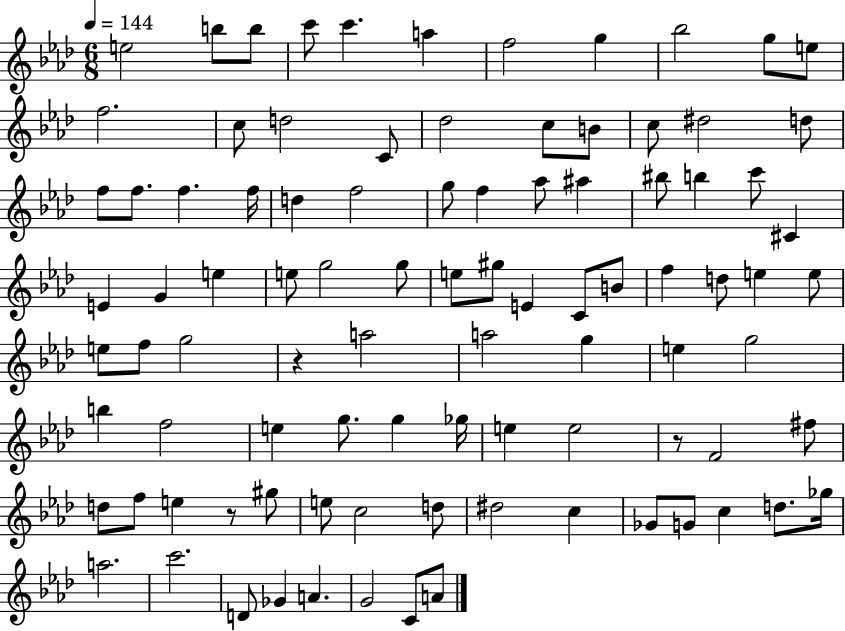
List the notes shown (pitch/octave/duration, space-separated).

E5/h B5/e B5/e C6/e C6/q. A5/q F5/h G5/q Bb5/h G5/e E5/e F5/h. C5/e D5/h C4/e Db5/h C5/e B4/e C5/e D#5/h D5/e F5/e F5/e. F5/q. F5/s D5/q F5/h G5/e F5/q Ab5/e A#5/q B#5/e B5/q C6/e C#4/q E4/q G4/q E5/q E5/e G5/h G5/e E5/e G#5/e E4/q C4/e B4/e F5/q D5/e E5/q E5/e E5/e F5/e G5/h R/q A5/h A5/h G5/q E5/q G5/h B5/q F5/h E5/q G5/e. G5/q Gb5/s E5/q E5/h R/e F4/h F#5/e D5/e F5/e E5/q R/e G#5/e E5/e C5/h D5/e D#5/h C5/q Gb4/e G4/e C5/q D5/e. Gb5/s A5/h. C6/h. D4/e Gb4/q A4/q. G4/h C4/e A4/e